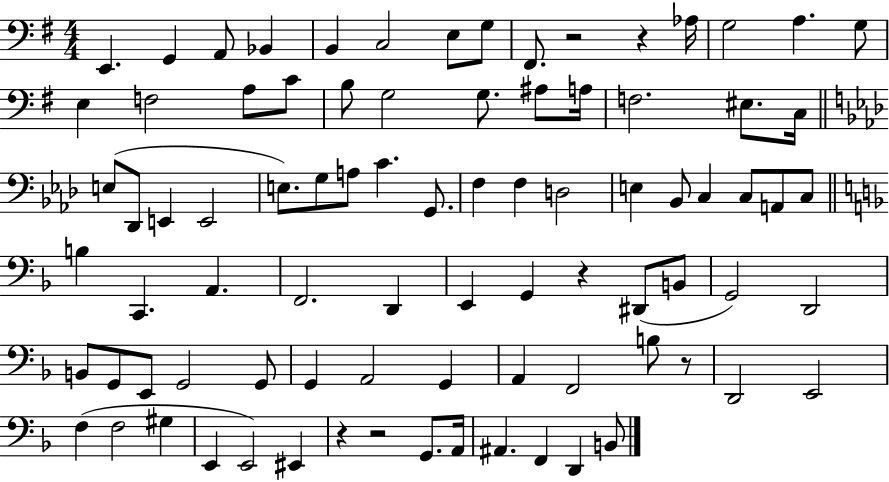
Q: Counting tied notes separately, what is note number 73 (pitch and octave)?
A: E#2